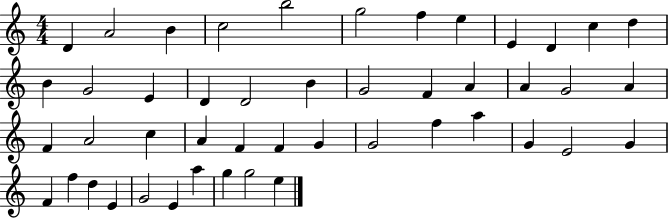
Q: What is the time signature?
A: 4/4